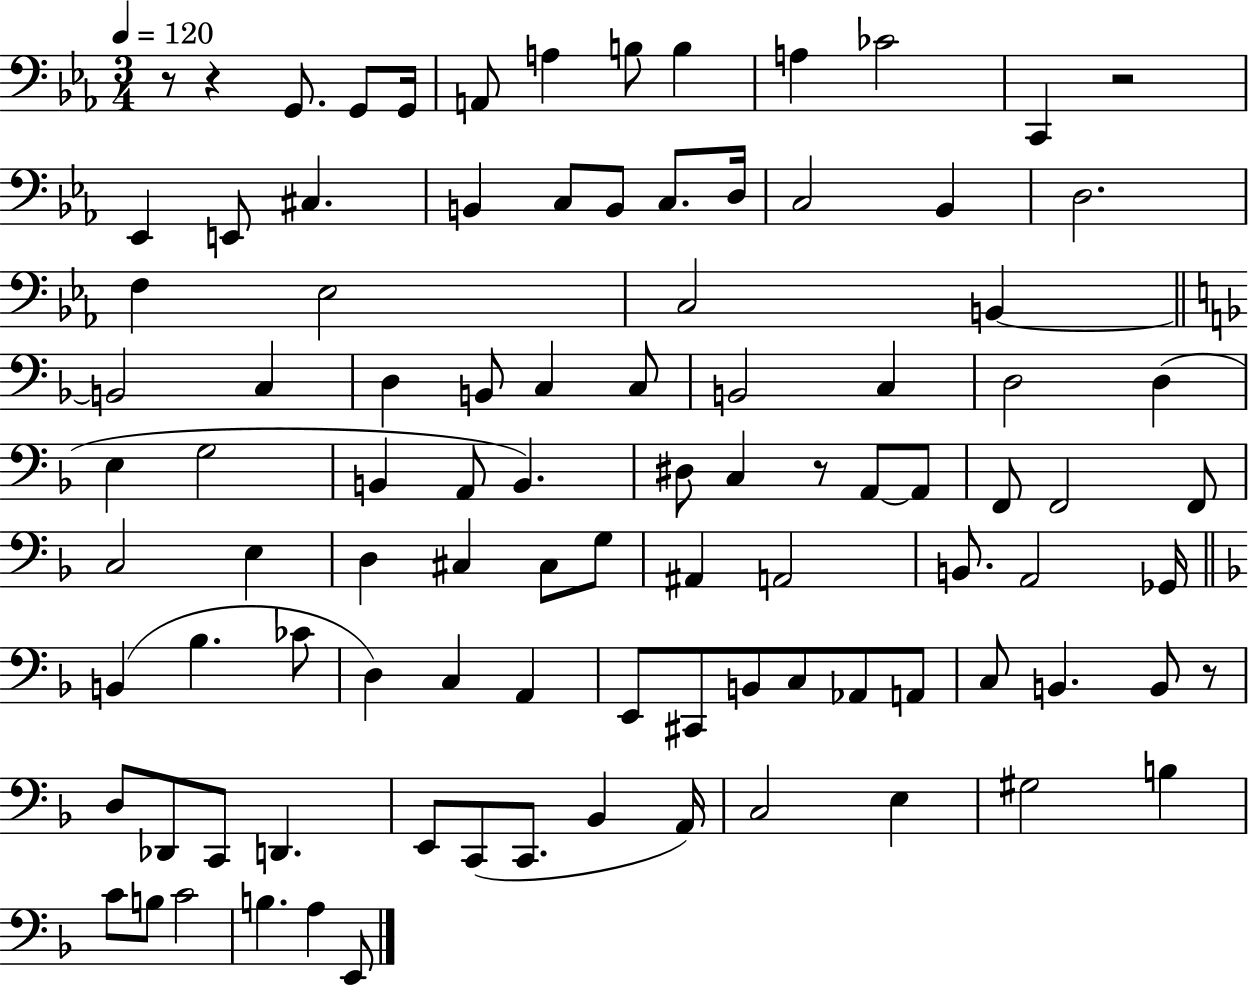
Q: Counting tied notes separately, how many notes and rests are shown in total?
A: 97